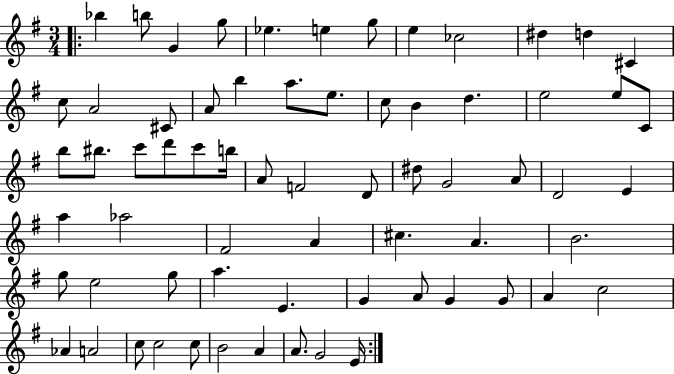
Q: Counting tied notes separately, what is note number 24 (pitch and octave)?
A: E5